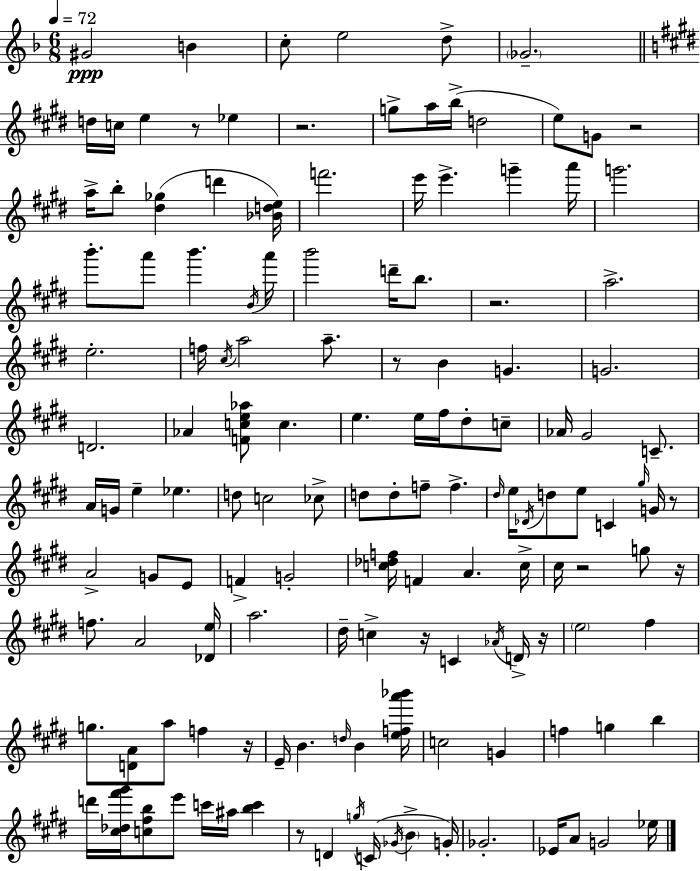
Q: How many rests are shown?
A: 12